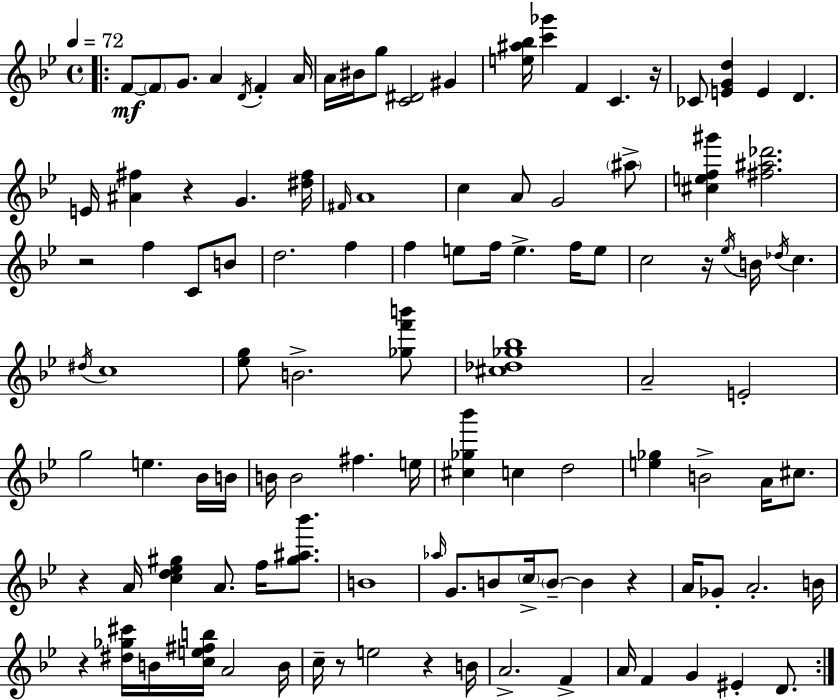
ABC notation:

X:1
T:
M:C
L:1/8
Q:1/4=72
K:Bb
|: !mf!F- F G3/2 A2 {/D/2} .F2 A/2 | A/2 ^B/2 g [C^D]4 ^G2 | [=e^ab]/2 [c'_g']2 F2 C3 z/2 | _C [=EGd]2 =E2 D3 |
=E/2 [^A^f]2 z2 G3 [^d^f]/2 | {^F/2} A8 | c2 A G4 !accent!^a | [^c=ef^g']2 [^f^a_d']6 |
z4 f2 C =B | d6 f2 | f2 =e f/2 !accent!=e3 f/2 =e | c4 z/2 {/e/2} =B/2 {/_d/2} c3 |
{/^d/2} c8 | [eg] !accent!=B6 [_gf'=b'] | [^c_d_gb]8 | !tenuto!A4 .=E4 |
g4 =e3 B/2 =B/2 | =B/2 =B4 ^f3 =e/2 | [^c_gb']2 =c2 d4 | [=e_g]2 !accent!=B4 A/2 ^c3/2 |
z2 A/2 [cde^g]2 A3/2 f/2 [^g^ab']3/2 | =B8 | {_a/2} G3/2 =B !accent!c/2 !tenuto!=B- =B2 z2 | A/2 ._G .A6 =B/2 |
z2 [^d_g^c']/2 =B/2 [=c=e^f=b]/2 A4 =B/2 | !tenuto!c/2 z =e4 z2 =B/2 | !accent!A6 !accent!F2 | A/2 F2 G2 .^E2 D3/2 :|